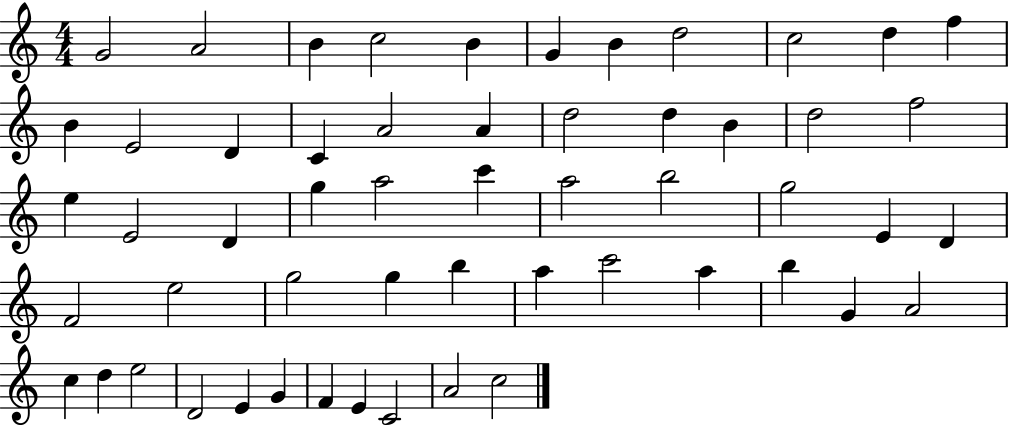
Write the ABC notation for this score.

X:1
T:
M:4/4
L:1/8
K:C
G4 A4 | B2 c4 B2 | G2 B2 d4 | c4 d2 f2 |
B2 E4 D2 | C2 A4 A2 | d4 d2 B2 | d4 f4 |
e2 E4 D2 | g2 a4 c'2 | a4 b4 | g4 E2 D2 |
F4 e4 | g4 g2 b2 | a2 c'4 a2 | b2 G2 A4 |
c2 d2 e4 | D4 E2 G2 | F2 E2 C4 | A4 c4 |]